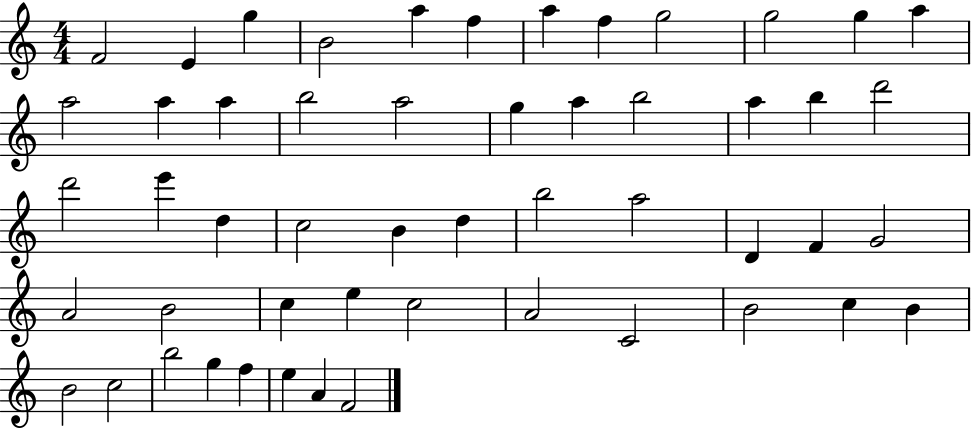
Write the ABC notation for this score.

X:1
T:
M:4/4
L:1/8
K:C
F4 E2 g2 | B4 a2 f2 | a2 f2 g4 | g4 g2 a2 |
a4 a2 a2 | b4 a4 | g2 a2 b4 | a2 b2 d'4 |
d'4 e'2 d2 | c4 B2 d2 | b4 a4 | D2 F2 G4 |
A4 B4 | c2 e2 c4 | A4 C4 | B4 c2 B2 |
B4 c4 | b4 g2 f2 | e2 A2 F4 |]